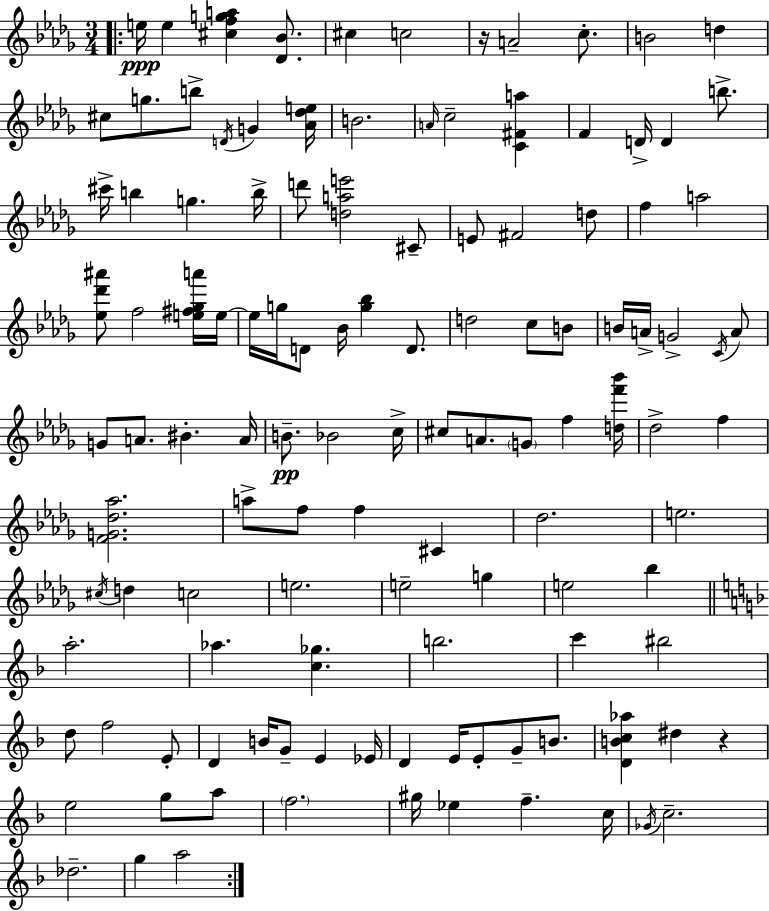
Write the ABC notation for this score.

X:1
T:
M:3/4
L:1/8
K:Bbm
|: !ppp!=e/2 =e2 [^cf=g=a]2 [DB]3/2 | ^c2 =c4 | z/2 !tenuto!=A4 .c3/2 | =B4 =d2 |
^c =g3/2 !accent!=b {/=D/2} =G2 [A_d=e]/2 | =B6 | {=A/2} !tenuto!c4 [C^F=a]2 | F2 !accent!=D/2 =D2 !accent!=b3/2 |
!accent!^c'/2 =b2 =g3 !accent!=b/2 | =d' [=d=a=e']4 !tenuto!^C | =E ^F4 =d | f2 =a4 |
[ed'^a'] f4 [=e^fg=a']/2 =e/2- | =e/2 =g/2 =D B/2 [=gb]2 =D3/2 | =d4 c =B | =B/2 !accent!=A/2 !accent!=G4 {/C/2} =A |
=G =A3/2 .^B3 =A/2 | !pp!!tenuto!=B3/2 _B4 !accent!c/2 | ^c =A3/2 =G f2 [=df'b']/2 | !accent!d4 f2 |
[F=Gda]6 | !accent!=a f f2 ^C2 | d6 | =e6 |
{/^c/2} =d2 =c4 | =e6 | !tenuto!=e4 =g2 | =e4 b2 ||
K:F
.a6 | _a3 [c_g]3 | =b6 | c'2 ^b4 |
d f4 .E | D2 =B/2 !tenuto!G E2 _E/2 | D2 E/2 .E !tenuto!G =B3/2 | [D=Bc_a]2 ^d2 z2 |
e4 g a | f6 | ^g/2 _e2 !tenuto!f3 c/2 | {/_G/2} !tenuto!c6 |
!tenuto!_d6 | g2 a4 :|